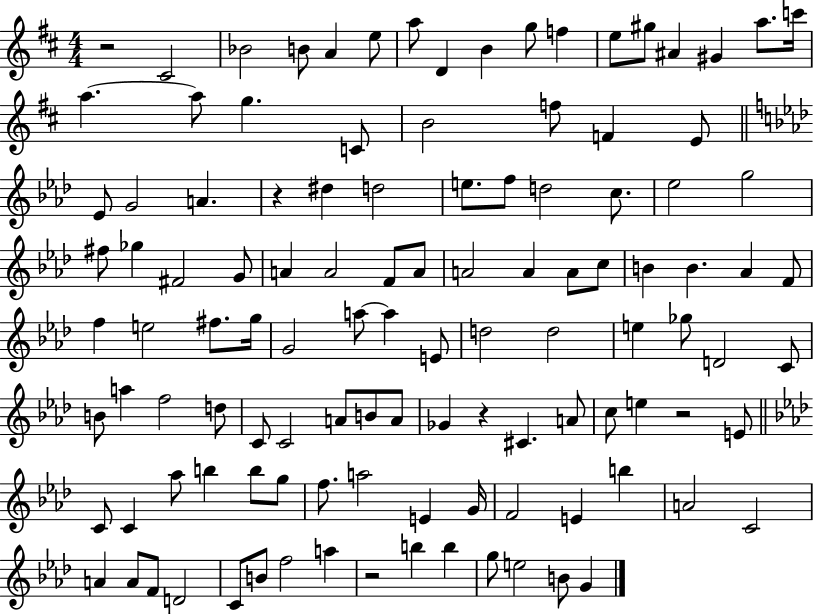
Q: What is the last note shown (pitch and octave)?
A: G4